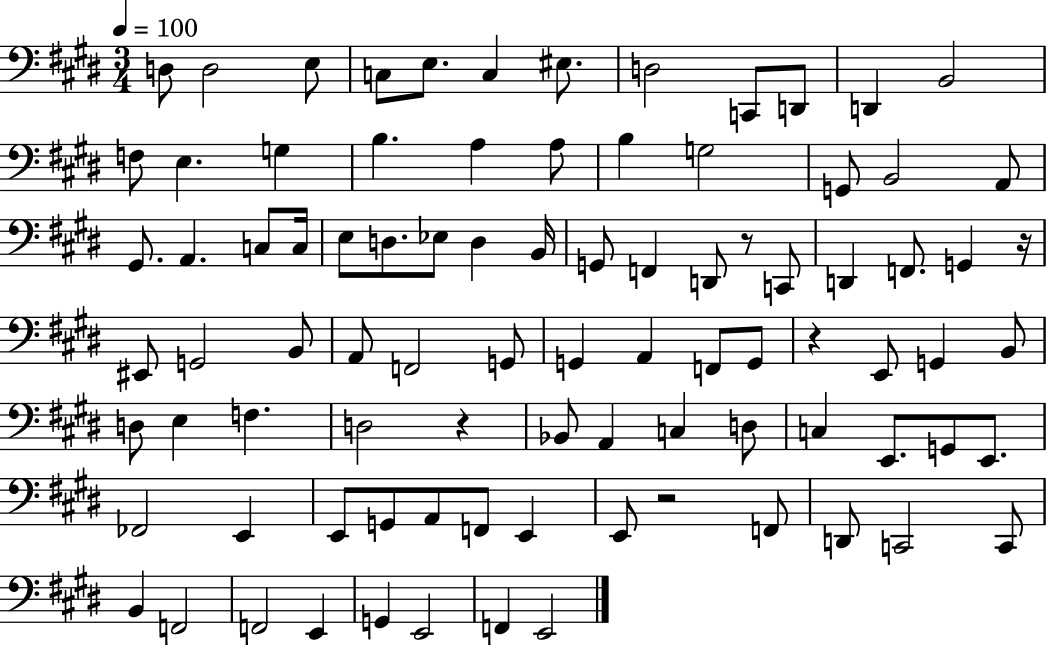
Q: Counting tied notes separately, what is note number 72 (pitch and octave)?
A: E2